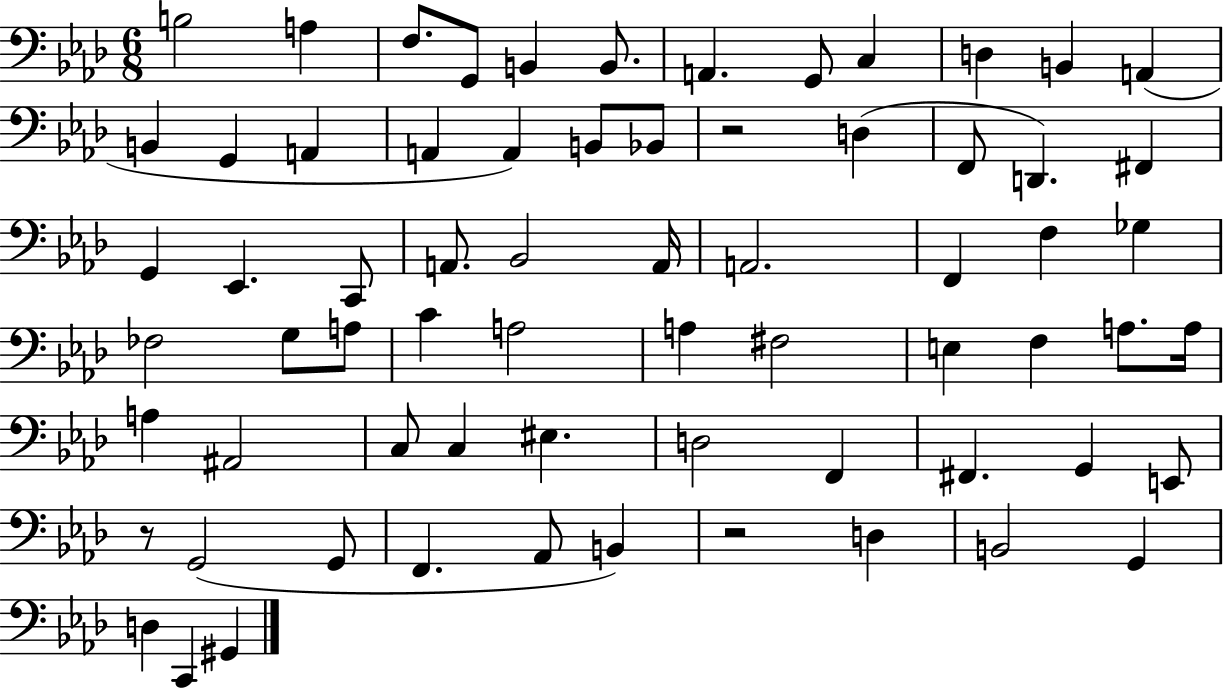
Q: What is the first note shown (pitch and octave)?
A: B3